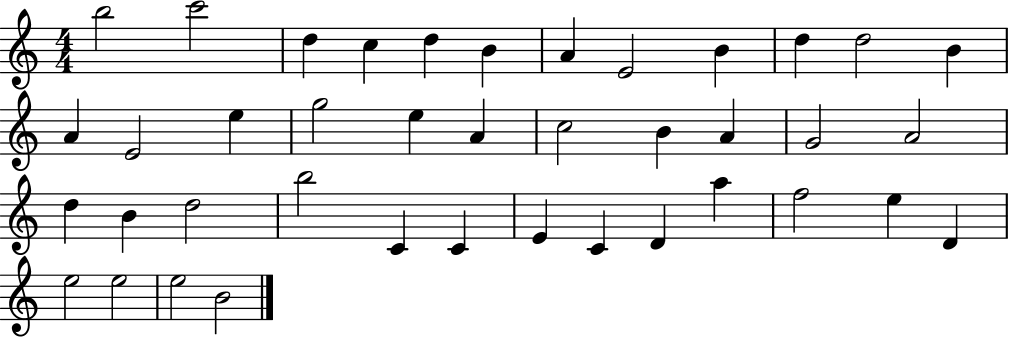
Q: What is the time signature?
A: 4/4